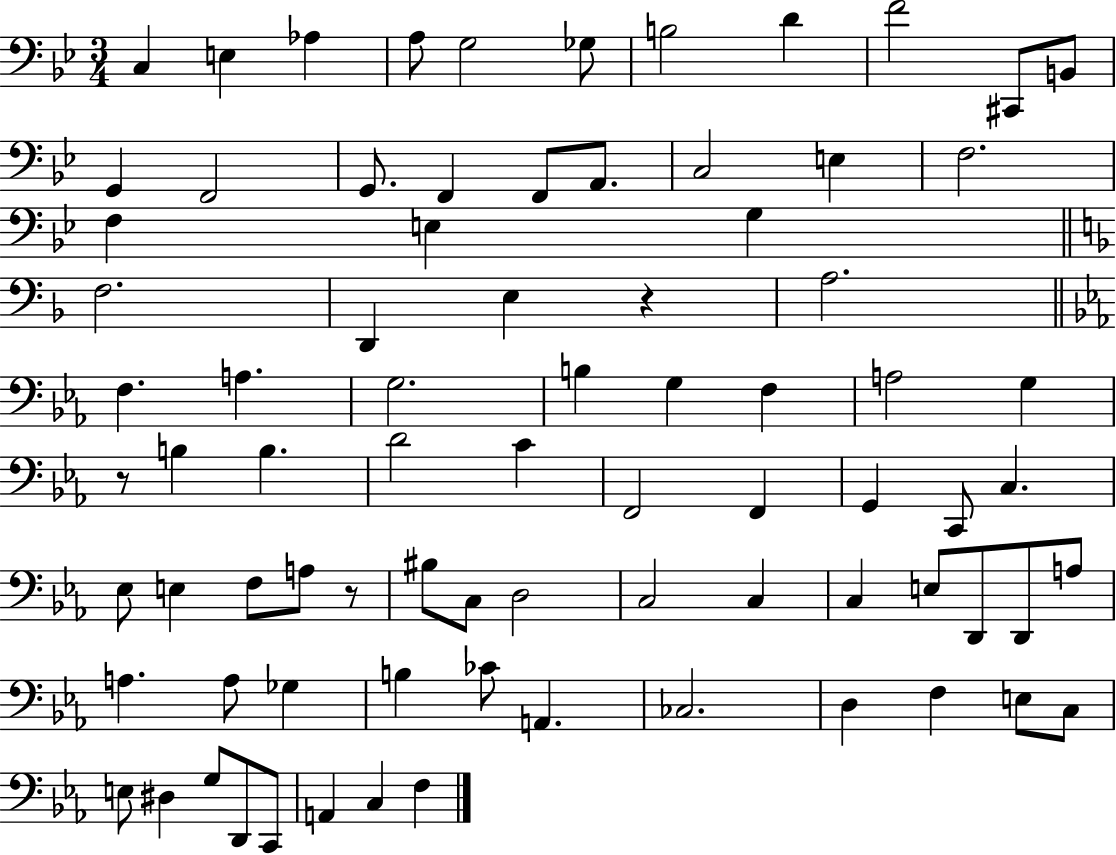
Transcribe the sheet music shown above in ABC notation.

X:1
T:
M:3/4
L:1/8
K:Bb clef=bass
C,2 =E,2 _A,2 | A, G,4 _G, | =B,4 D2 | F4 ^C,, =B,, |
G,,2 F,,4 | G,,3/2 F,,2 F,, A,,3/2 | C,4 =E,2 | F,6 |
F,2 =E,2 G,2 ||
K:Dm clef=bass
F,6 | D,,2 E,2 z2 | A,6 ||
K:Cm clef=bass
F,3 =A,3 | G,6 | =B,2 G,2 F,2 | =A,4 G,2 |
z =B,2 =B,3 | D4 C2 | F,,4 F,,2 | G,,2 C,, C,3 |
E, =E,2 F, =A, z | ^B, C, D,4 | C,4 C,2 | C,2 =E, D,, D,, =A, |
=A,3 =A, _G,2 | =B,2 _C =A,,3 | _C,6 | D,2 F,2 =E, C, |
=E, ^D,2 G, =D,, C,, | =A,,2 C,2 F,2 |]